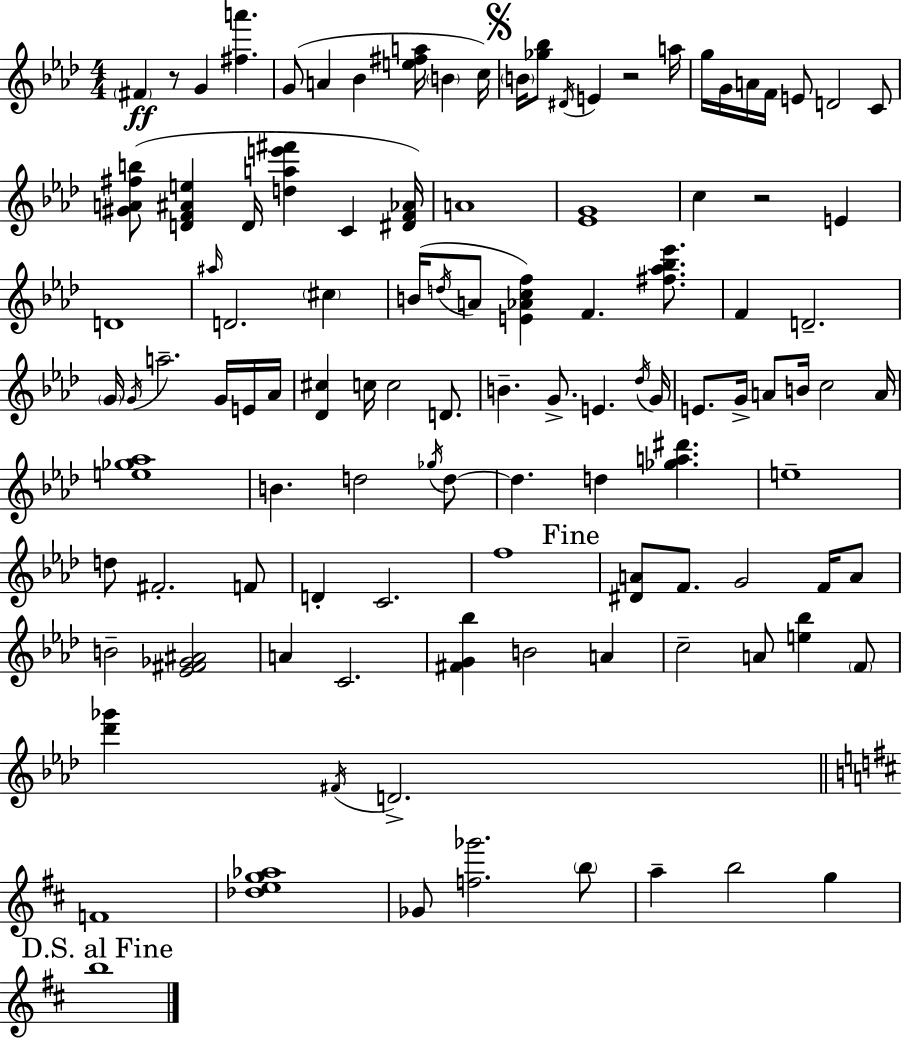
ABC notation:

X:1
T:
M:4/4
L:1/8
K:Ab
!ff!^F2 z G2 [^f=a']3 | (G =A2 B2 [=e^f=a]/2 =B2 c/2) !segno!| =B/2 [_g_b] {/^D/2} =E2 z4 =a/2 | g/2 G/2 =A/2 F/2 =E =D4 C |
([^G=A^f=b] [=D=F^A=e]2 =D/2 [=d=a=e'^f']2 C2 [^D=F_A]/2) | =A8 | [EG]8 | c2 z4 =E2 |
=D8 | {^a/2} =D6 ^c2 | (=B/2 {/=d/2} =A [=E_Acf]2) F3 [^f_a_b_e']3/2 | F2 !tenuto!=D6 |
G/2 {/G/2} !tenuto!=a6 G/2 =E/2 _A/2 | [D^c]2 =c/2 =c4 =D3/2 | !tenuto!=B3 !accent!G3/2 =E3 {/d/2} G/2 | =E3/2 !accent!G/2 =A =B/2 c4 =A/2 |
[=e_ga]8 | =B3 =d4 {/_g/2} =d- | =d3 =d2 [_g=a^d']3 | !tenuto!=e8 |
=d .^F6 =F | .=D2 C6 | f8 "^Fine"| [^D=A] F3/2 G4 F/2 =A |
!tenuto!=B4 [E^F_G^A]4 | =A2 C6 | [^FGb]2 =B4 =A2 | !tenuto!c4 =A [=eb]2 F |
[d'_g']2 {/^F/2} !accent!=D6 ||
K:Bm
=F8 | [_deg_a]8 | _G [=f_g']6 b | !tenuto!a2 b4 g2 |
b8 "^D.S. al Fine"|]